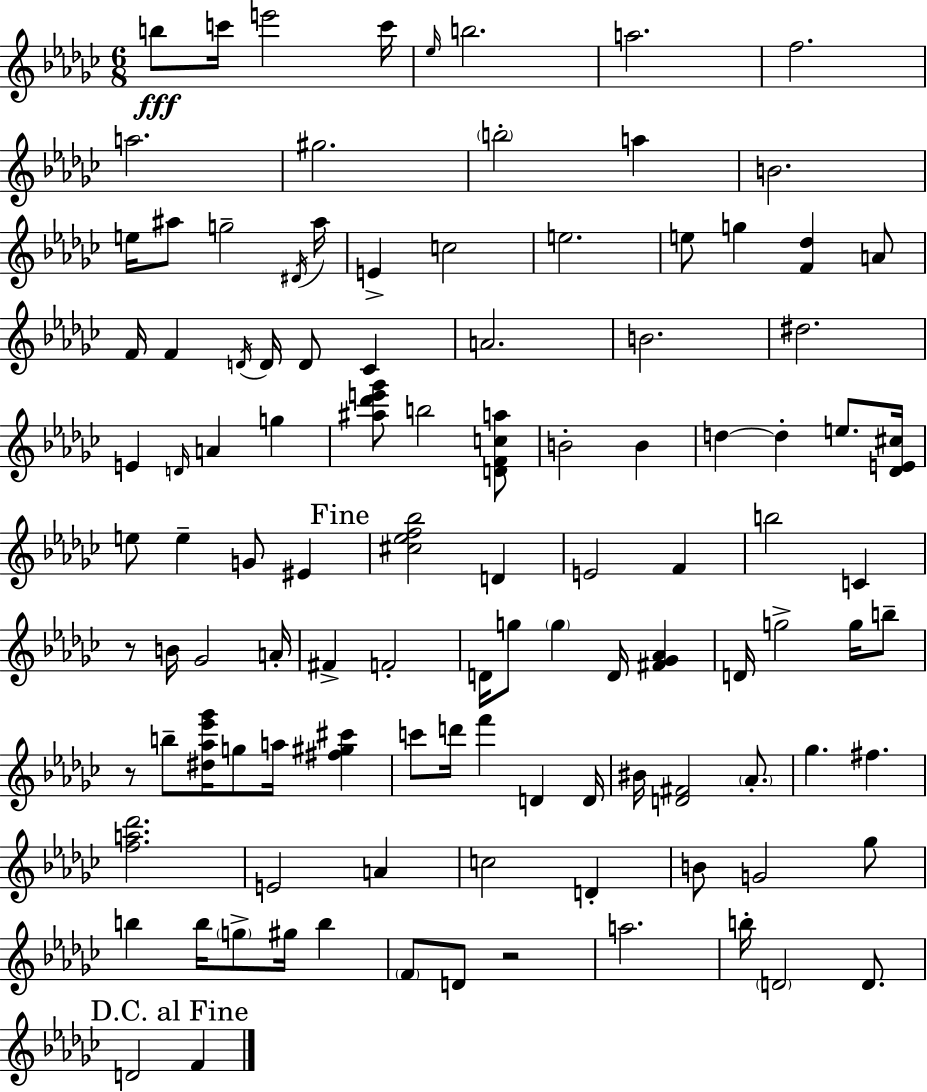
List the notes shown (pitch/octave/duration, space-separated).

B5/e C6/s E6/h C6/s {Eb5/s} B5/h. A5/h. F5/h. A5/h. G#5/h. B5/h A5/q B4/h. E5/s A#5/e G5/h {D#4/s} A#5/s E4/q C5/h E5/h. E5/e G5/q [F4,Db5]/q A4/e F4/s F4/q {D4/s} D4/s D4/e Cb4/q A4/h. B4/h. D#5/h. E4/q {D4/s} A4/q G5/q [A#5,Db6,E6,Gb6]/e B5/h [D4,F4,C5,A5]/e B4/h B4/q D5/q D5/q E5/e. [Db4,E4,C#5]/s E5/e E5/q G4/e E#4/q [C#5,Eb5,F5,Bb5]/h D4/q E4/h F4/q B5/h C4/q R/e B4/s Gb4/h A4/s F#4/q F4/h D4/s G5/e G5/q D4/s [F#4,Gb4,Ab4]/q D4/s G5/h G5/s B5/e R/e B5/e [D#5,Ab5,Eb6,Gb6]/s G5/e A5/s [F#5,G#5,C#6]/q C6/e D6/s F6/q D4/q D4/s B#4/s [D4,F#4]/h Ab4/e. Gb5/q. F#5/q. [F5,A5,Db6]/h. E4/h A4/q C5/h D4/q B4/e G4/h Gb5/e B5/q B5/s G5/e G#5/s B5/q F4/e D4/e R/h A5/h. B5/s D4/h D4/e. D4/h F4/q